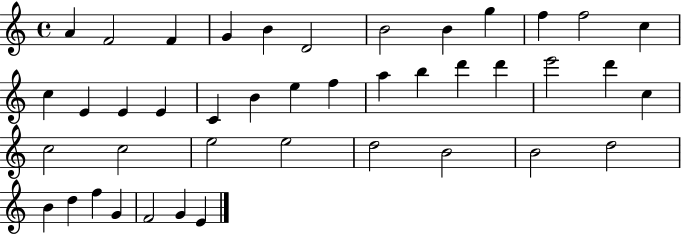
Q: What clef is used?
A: treble